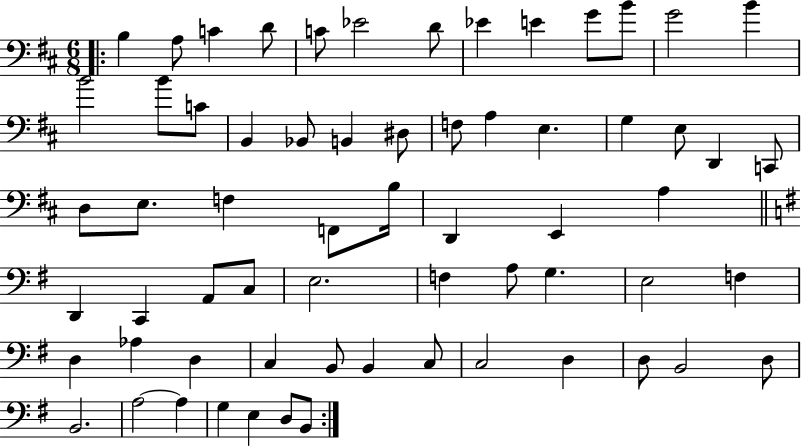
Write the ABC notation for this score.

X:1
T:
M:6/8
L:1/8
K:D clef=bass
|: B,2 A, =C2 D | =C _E4 D | _E2 =E2 G B | G4 B2 |
B4 B =C | B,,2 _B,, =B,,2 ^D, | =F, A,2 E,3 | G,2 E, D,,2 =C,, |
D, E,3/2 =F,2 =F,, B,/2 | D,,2 E,,2 A,2 ||
K:Em clef=bass
D,,2 C,,2 A,, C, | E,6 | =F,2 A, G,3 | E,4 =F,2 |
D,2 _A,2 D,2 | C,2 B,, B,,2 C, | C,4 D,2 | D, B,,4 D, |
B,,6 | A,4- A,2 | G,2 E,2 D, B,, :|